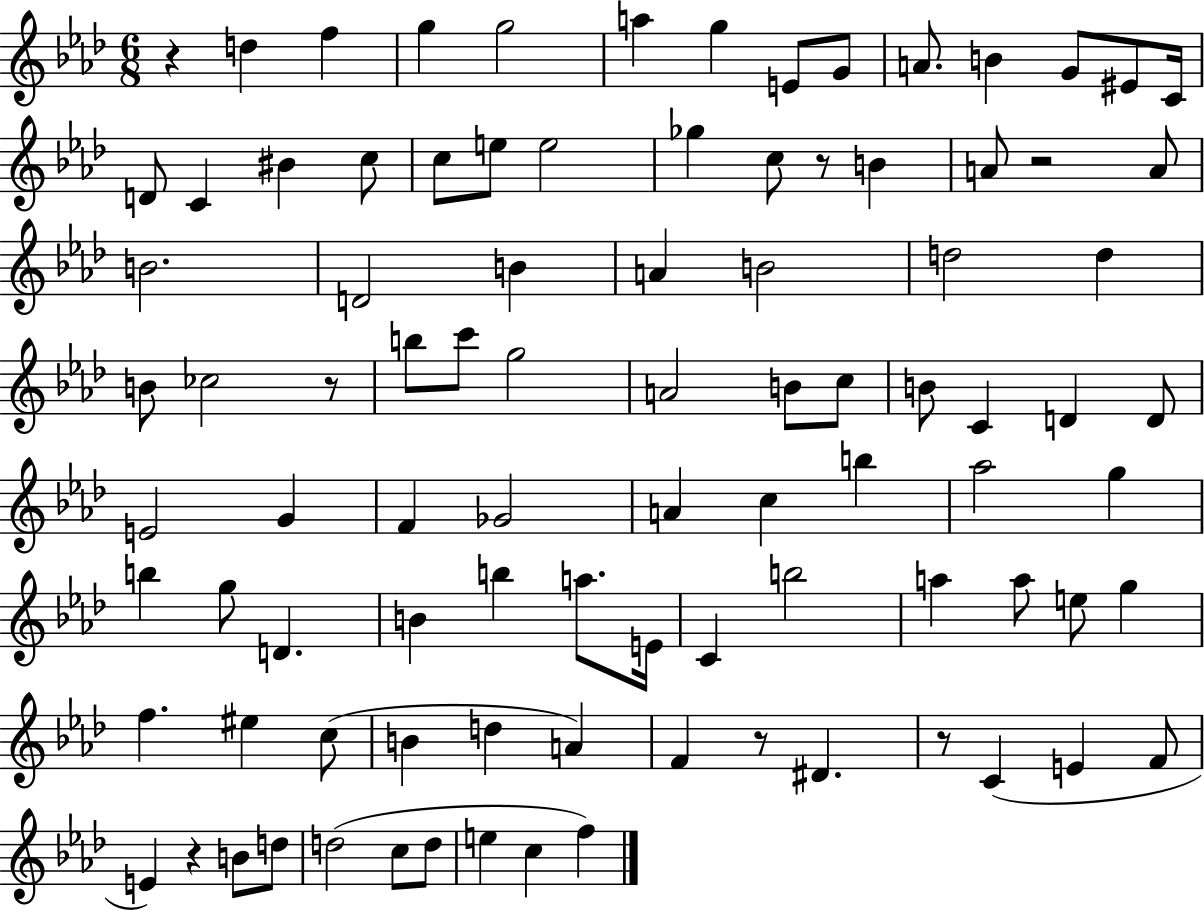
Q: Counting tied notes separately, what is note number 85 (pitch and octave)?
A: C5